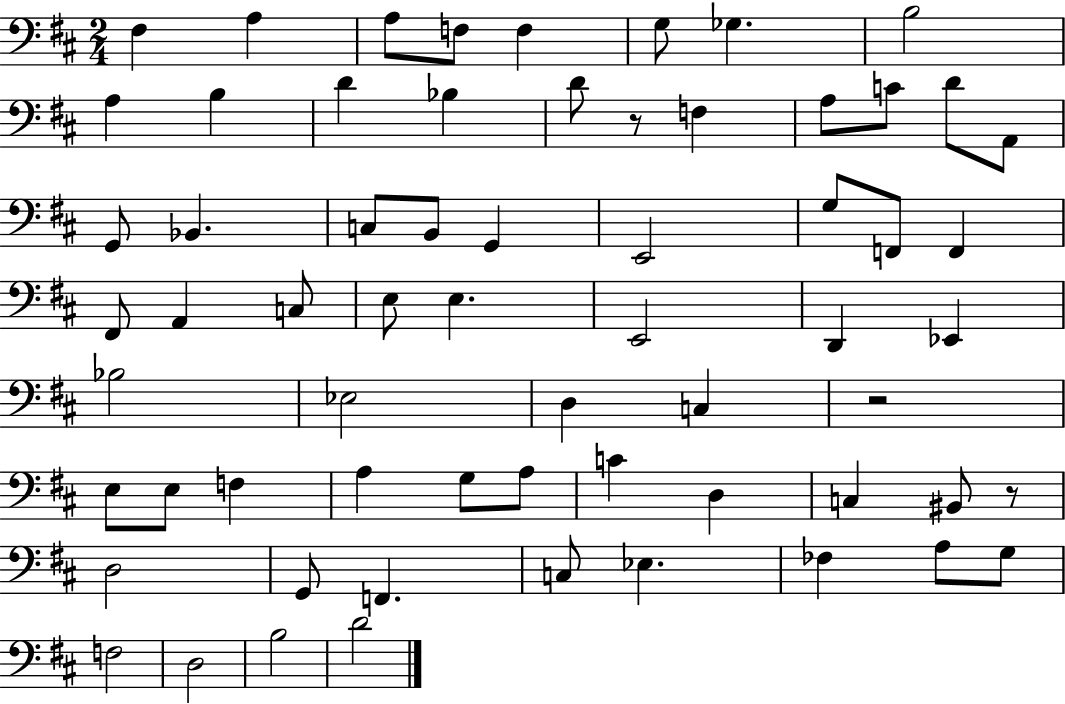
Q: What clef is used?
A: bass